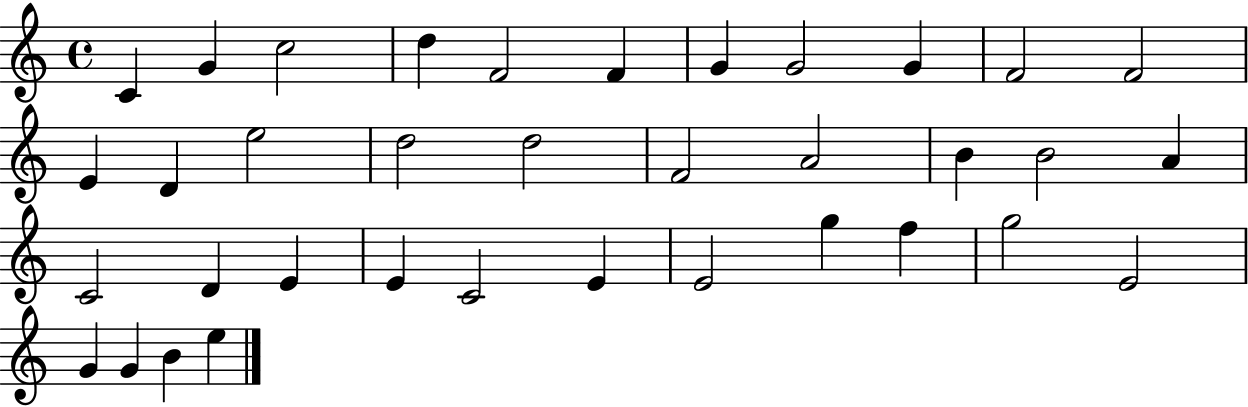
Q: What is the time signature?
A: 4/4